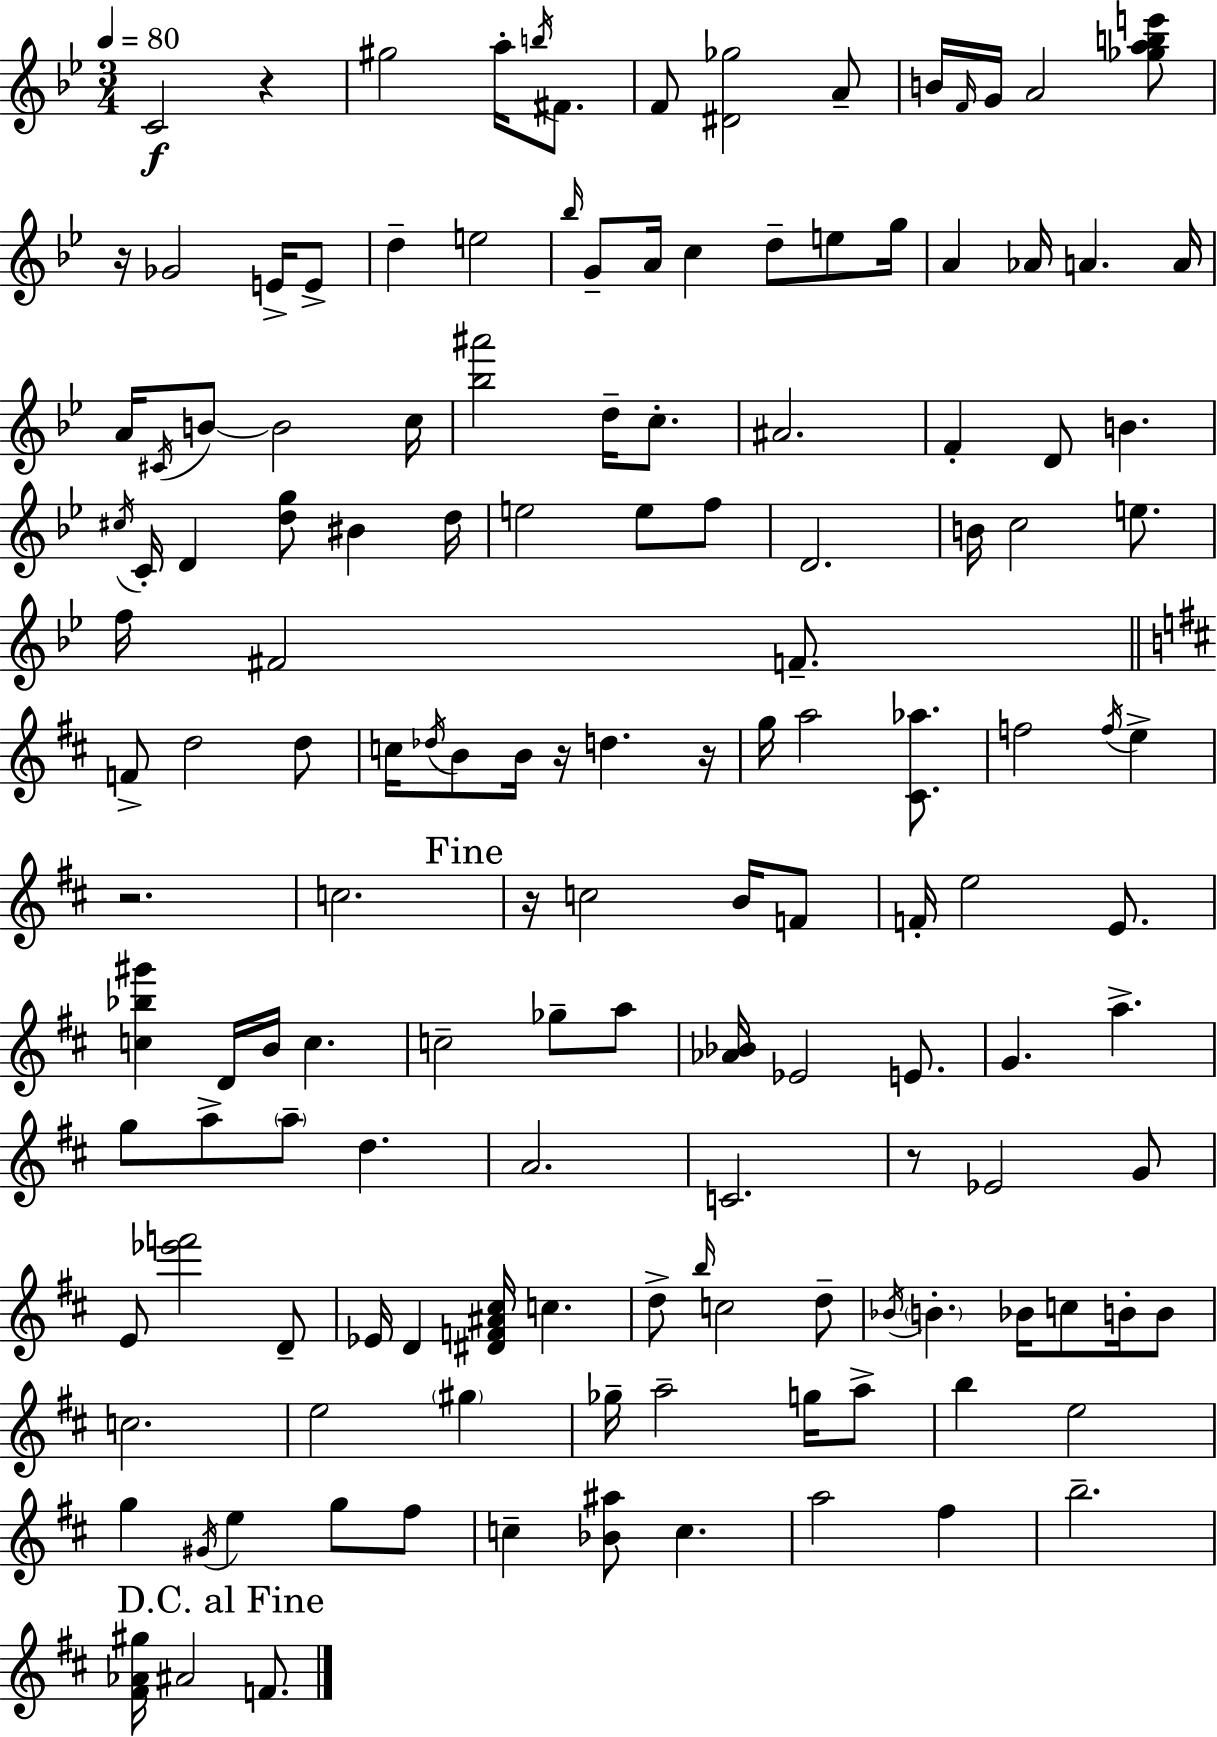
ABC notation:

X:1
T:
M:3/4
L:1/8
Q:1/4=80
K:Gm
!f!C4 z2 | ^g4 .a/2 {/=b/2} ^F3/2 | F [^D_g]4 !tenuto!A | =B/2 {F/2} G/2 A4 [_ga=b=e'] |
z/2 _G4 !accent!=E/2 !accent!=E | !tenuto!d2 =e4 | {b/2} !tenuto!G A/2 c2 !tenuto!d =e g/2 | A2 _A/2 =A3 =A/2 |
A/2 {/^C/2} =B- =B4 =c/2 | [b^a']4 !tenuto!d/2 .c3/2 | ^A6 | .F2 D =B3 |
{/^c/2} .=C/2 D2 [dg] ^B2 d/2 | =e4 =e f | D6 | =B/2 c4 =e3/2 |
f/2 ^F4 !tenuto!=F3/2 ||
K:D
!accent!=F d4 d | =c/2 {/_d/2} B B/2 z/2 =d3 z/2 | g/2 a4 [C_a]3/2 | =f4 {/=f/2} !accent!e2 |
z6 | =c6 "^Fine"| z/2 =c4 B/2 =F | .=F/2 e4 E3/2 |
[=c_b^g']2 D/2 =B/2 =c3 | !tenuto!=c4 !tenuto!_g a | [_A_B]/2 _E4 =E3/2 | G3 !accent!a3 |
g !accent!a !tenuto!a d3 | A6 | =C6 | z _E4 G |
E [_e'=f']4 !tenuto!D | _E/2 D2 [^D=F^Ac]/2 =c3 | !accent!d {b/2} =c4 !tenuto!d | {/_B/2} .=B3 _B/2 =c .=B/2 =B |
=c6 | e4 ^g2 | !tenuto!_g/2 !tenuto!a4 =g/2 !accent!a | b2 e4 |
g2 {/^G/2} e2 =g f | !tenuto!=c2 [_B^a] =c3 | a4 f2 | !tenuto!b6 |
[F_A^g]/2 ^A4 =F3/2 "^D.C. al Fine"|]